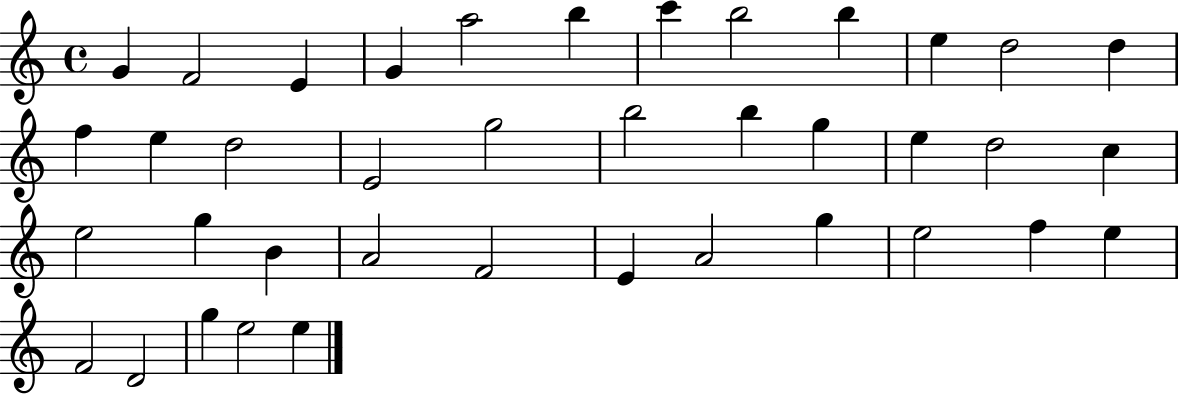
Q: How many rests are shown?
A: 0